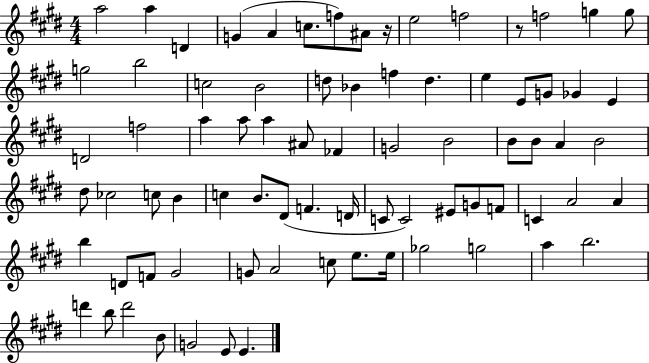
{
  \clef treble
  \numericTimeSignature
  \time 4/4
  \key e \major
  a''2 a''4 d'4 | g'4( a'4 c''8. f''8) ais'8 r16 | e''2 f''2 | r8 f''2 g''4 g''8 | \break g''2 b''2 | c''2 b'2 | d''8 bes'4 f''4 d''4. | e''4 e'8 g'8 ges'4 e'4 | \break d'2 f''2 | a''4 a''8 a''4 ais'8 fes'4 | g'2 b'2 | b'8 b'8 a'4 b'2 | \break dis''8 ces''2 c''8 b'4 | c''4 b'8. dis'8( f'4. d'16 | c'8 c'2) eis'8 g'8 f'8 | c'4 a'2 a'4 | \break b''4 d'8 f'8 gis'2 | g'8 a'2 c''8 e''8. e''16 | ges''2 g''2 | a''4 b''2. | \break d'''4 b''8 d'''2 b'8 | g'2 e'8 e'4. | \bar "|."
}